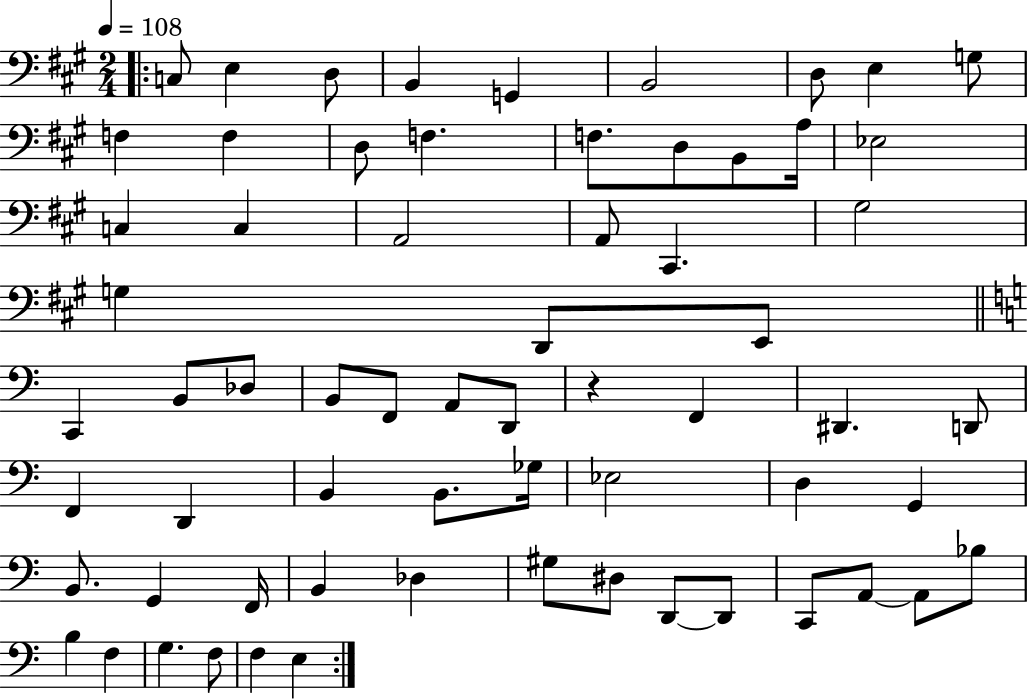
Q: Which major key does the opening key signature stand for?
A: A major